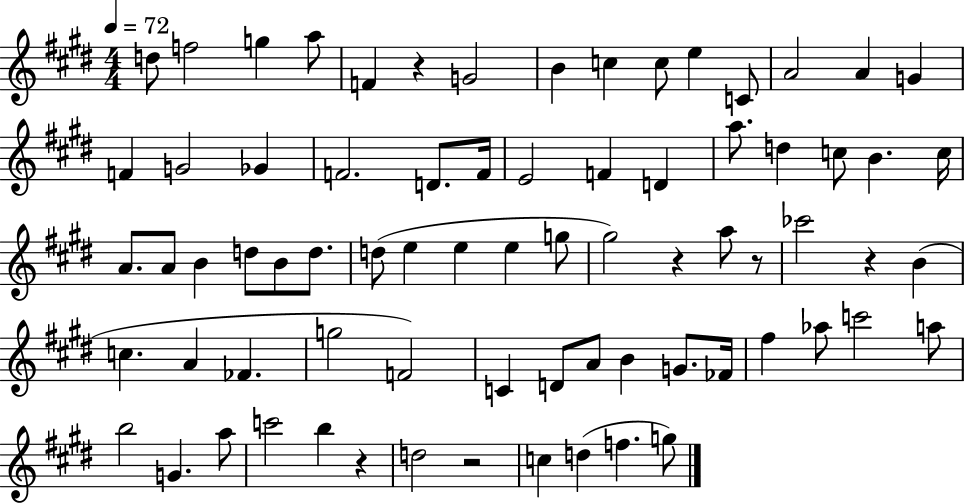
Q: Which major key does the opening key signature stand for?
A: E major